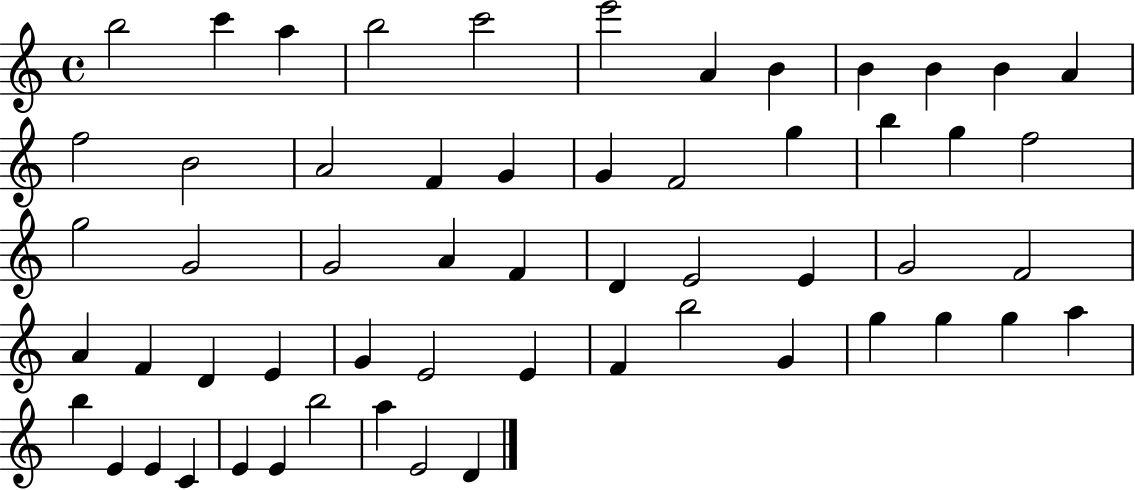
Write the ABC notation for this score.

X:1
T:
M:C
L:1/8
K:C
b4 c'2 a2 | b4 c'4 | e'4 A2 B2 | B2 B2 B2 A2 |
f4 B4 | A4 F2 G2 | G2 F4 g2 | b2 g2 f4 |
g4 G4 | G4 A2 F2 | D2 E4 E2 | G4 F4 |
A2 F2 D2 E2 | G2 E4 E2 | F2 b4 G2 | g2 g2 g2 a2 |
b2 E2 E2 C2 | E2 E2 b4 | a2 E4 D2 |]